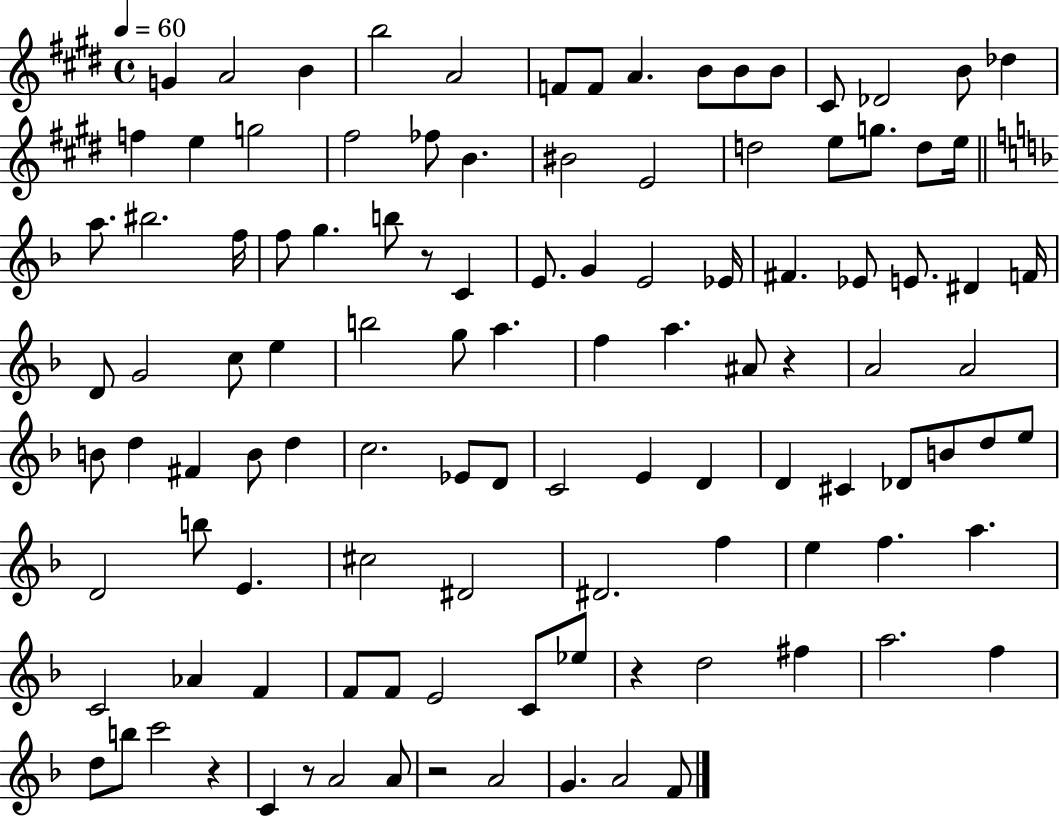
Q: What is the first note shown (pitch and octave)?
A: G4